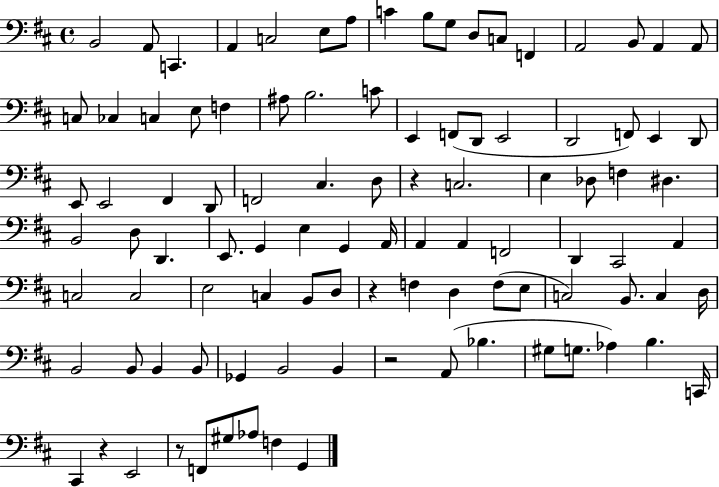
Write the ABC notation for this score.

X:1
T:
M:C
L:1/8
K:D clef=bass
B,,4 A,, =C,,3 | A,,2 =C,4 E, A, | =C2 B, G, D, =C, =F,,2 | A,,4 B,, A,,2 A,, |
=C, _C,2 =C,2 E, =F,2 | ^A, B,6 =C | E,,2 (=F,, D,, E,,4 | D,,4 =F,,) E,,2 D,, |
E,, E,,4 F,,2 D,, | =F,,4 C,3 D, | z2 =C,6 | E,2 _D, =F,2 ^D,3 |
B,,4 D, D,,3 | E,,3/2 G,,2 E,2 G,,2 A,,/2 | A,,2 A,,2 =F,,4 | D,,2 C,,4 A,,2 |
=C,4 =C,4 | E,4 =C,2 B,, D, | z2 =F,2 D,2 (=F, E, | =C,4) B,,3/2 =C,2 D,/2 |
B,,4 B,, B,,2 B,, | _G,,2 B,,4 B,,2 | z4 (A,, _B,3 | ^G, =G,3/2 _A,2) B,3 =C,,/2 |
C,,2 z2 E,,4 | z =F,, ^G, _A, =F,2 =G,,2 |]